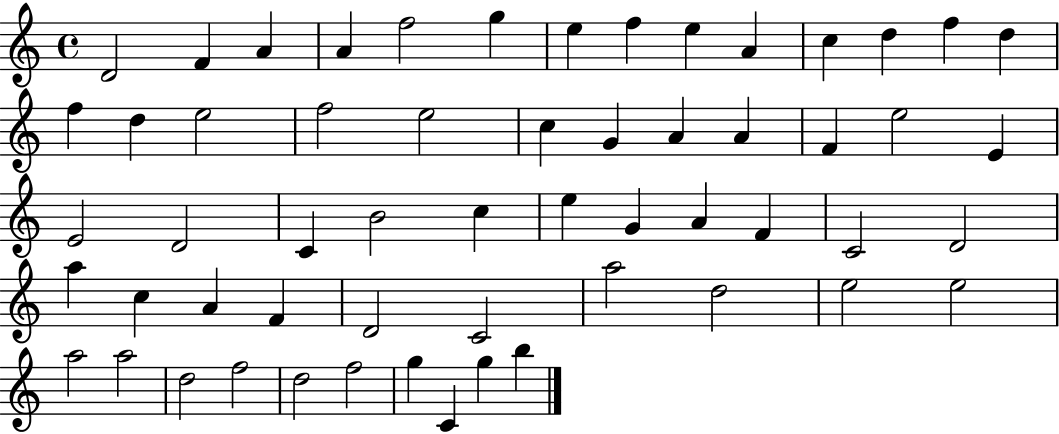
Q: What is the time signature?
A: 4/4